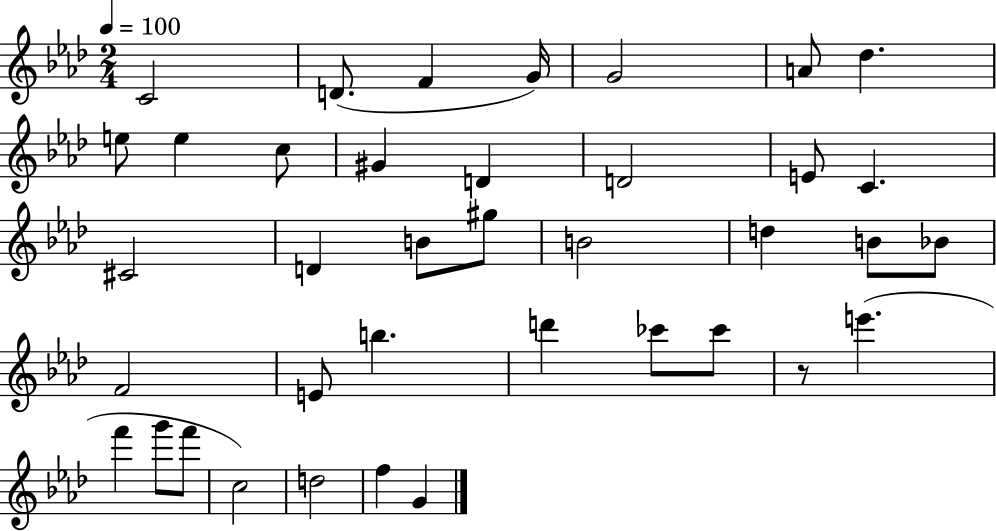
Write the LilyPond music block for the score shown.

{
  \clef treble
  \numericTimeSignature
  \time 2/4
  \key aes \major
  \tempo 4 = 100
  c'2 | d'8.( f'4 g'16) | g'2 | a'8 des''4. | \break e''8 e''4 c''8 | gis'4 d'4 | d'2 | e'8 c'4. | \break cis'2 | d'4 b'8 gis''8 | b'2 | d''4 b'8 bes'8 | \break f'2 | e'8 b''4. | d'''4 ces'''8 ces'''8 | r8 e'''4.( | \break f'''4 g'''8 f'''8 | c''2) | d''2 | f''4 g'4 | \break \bar "|."
}